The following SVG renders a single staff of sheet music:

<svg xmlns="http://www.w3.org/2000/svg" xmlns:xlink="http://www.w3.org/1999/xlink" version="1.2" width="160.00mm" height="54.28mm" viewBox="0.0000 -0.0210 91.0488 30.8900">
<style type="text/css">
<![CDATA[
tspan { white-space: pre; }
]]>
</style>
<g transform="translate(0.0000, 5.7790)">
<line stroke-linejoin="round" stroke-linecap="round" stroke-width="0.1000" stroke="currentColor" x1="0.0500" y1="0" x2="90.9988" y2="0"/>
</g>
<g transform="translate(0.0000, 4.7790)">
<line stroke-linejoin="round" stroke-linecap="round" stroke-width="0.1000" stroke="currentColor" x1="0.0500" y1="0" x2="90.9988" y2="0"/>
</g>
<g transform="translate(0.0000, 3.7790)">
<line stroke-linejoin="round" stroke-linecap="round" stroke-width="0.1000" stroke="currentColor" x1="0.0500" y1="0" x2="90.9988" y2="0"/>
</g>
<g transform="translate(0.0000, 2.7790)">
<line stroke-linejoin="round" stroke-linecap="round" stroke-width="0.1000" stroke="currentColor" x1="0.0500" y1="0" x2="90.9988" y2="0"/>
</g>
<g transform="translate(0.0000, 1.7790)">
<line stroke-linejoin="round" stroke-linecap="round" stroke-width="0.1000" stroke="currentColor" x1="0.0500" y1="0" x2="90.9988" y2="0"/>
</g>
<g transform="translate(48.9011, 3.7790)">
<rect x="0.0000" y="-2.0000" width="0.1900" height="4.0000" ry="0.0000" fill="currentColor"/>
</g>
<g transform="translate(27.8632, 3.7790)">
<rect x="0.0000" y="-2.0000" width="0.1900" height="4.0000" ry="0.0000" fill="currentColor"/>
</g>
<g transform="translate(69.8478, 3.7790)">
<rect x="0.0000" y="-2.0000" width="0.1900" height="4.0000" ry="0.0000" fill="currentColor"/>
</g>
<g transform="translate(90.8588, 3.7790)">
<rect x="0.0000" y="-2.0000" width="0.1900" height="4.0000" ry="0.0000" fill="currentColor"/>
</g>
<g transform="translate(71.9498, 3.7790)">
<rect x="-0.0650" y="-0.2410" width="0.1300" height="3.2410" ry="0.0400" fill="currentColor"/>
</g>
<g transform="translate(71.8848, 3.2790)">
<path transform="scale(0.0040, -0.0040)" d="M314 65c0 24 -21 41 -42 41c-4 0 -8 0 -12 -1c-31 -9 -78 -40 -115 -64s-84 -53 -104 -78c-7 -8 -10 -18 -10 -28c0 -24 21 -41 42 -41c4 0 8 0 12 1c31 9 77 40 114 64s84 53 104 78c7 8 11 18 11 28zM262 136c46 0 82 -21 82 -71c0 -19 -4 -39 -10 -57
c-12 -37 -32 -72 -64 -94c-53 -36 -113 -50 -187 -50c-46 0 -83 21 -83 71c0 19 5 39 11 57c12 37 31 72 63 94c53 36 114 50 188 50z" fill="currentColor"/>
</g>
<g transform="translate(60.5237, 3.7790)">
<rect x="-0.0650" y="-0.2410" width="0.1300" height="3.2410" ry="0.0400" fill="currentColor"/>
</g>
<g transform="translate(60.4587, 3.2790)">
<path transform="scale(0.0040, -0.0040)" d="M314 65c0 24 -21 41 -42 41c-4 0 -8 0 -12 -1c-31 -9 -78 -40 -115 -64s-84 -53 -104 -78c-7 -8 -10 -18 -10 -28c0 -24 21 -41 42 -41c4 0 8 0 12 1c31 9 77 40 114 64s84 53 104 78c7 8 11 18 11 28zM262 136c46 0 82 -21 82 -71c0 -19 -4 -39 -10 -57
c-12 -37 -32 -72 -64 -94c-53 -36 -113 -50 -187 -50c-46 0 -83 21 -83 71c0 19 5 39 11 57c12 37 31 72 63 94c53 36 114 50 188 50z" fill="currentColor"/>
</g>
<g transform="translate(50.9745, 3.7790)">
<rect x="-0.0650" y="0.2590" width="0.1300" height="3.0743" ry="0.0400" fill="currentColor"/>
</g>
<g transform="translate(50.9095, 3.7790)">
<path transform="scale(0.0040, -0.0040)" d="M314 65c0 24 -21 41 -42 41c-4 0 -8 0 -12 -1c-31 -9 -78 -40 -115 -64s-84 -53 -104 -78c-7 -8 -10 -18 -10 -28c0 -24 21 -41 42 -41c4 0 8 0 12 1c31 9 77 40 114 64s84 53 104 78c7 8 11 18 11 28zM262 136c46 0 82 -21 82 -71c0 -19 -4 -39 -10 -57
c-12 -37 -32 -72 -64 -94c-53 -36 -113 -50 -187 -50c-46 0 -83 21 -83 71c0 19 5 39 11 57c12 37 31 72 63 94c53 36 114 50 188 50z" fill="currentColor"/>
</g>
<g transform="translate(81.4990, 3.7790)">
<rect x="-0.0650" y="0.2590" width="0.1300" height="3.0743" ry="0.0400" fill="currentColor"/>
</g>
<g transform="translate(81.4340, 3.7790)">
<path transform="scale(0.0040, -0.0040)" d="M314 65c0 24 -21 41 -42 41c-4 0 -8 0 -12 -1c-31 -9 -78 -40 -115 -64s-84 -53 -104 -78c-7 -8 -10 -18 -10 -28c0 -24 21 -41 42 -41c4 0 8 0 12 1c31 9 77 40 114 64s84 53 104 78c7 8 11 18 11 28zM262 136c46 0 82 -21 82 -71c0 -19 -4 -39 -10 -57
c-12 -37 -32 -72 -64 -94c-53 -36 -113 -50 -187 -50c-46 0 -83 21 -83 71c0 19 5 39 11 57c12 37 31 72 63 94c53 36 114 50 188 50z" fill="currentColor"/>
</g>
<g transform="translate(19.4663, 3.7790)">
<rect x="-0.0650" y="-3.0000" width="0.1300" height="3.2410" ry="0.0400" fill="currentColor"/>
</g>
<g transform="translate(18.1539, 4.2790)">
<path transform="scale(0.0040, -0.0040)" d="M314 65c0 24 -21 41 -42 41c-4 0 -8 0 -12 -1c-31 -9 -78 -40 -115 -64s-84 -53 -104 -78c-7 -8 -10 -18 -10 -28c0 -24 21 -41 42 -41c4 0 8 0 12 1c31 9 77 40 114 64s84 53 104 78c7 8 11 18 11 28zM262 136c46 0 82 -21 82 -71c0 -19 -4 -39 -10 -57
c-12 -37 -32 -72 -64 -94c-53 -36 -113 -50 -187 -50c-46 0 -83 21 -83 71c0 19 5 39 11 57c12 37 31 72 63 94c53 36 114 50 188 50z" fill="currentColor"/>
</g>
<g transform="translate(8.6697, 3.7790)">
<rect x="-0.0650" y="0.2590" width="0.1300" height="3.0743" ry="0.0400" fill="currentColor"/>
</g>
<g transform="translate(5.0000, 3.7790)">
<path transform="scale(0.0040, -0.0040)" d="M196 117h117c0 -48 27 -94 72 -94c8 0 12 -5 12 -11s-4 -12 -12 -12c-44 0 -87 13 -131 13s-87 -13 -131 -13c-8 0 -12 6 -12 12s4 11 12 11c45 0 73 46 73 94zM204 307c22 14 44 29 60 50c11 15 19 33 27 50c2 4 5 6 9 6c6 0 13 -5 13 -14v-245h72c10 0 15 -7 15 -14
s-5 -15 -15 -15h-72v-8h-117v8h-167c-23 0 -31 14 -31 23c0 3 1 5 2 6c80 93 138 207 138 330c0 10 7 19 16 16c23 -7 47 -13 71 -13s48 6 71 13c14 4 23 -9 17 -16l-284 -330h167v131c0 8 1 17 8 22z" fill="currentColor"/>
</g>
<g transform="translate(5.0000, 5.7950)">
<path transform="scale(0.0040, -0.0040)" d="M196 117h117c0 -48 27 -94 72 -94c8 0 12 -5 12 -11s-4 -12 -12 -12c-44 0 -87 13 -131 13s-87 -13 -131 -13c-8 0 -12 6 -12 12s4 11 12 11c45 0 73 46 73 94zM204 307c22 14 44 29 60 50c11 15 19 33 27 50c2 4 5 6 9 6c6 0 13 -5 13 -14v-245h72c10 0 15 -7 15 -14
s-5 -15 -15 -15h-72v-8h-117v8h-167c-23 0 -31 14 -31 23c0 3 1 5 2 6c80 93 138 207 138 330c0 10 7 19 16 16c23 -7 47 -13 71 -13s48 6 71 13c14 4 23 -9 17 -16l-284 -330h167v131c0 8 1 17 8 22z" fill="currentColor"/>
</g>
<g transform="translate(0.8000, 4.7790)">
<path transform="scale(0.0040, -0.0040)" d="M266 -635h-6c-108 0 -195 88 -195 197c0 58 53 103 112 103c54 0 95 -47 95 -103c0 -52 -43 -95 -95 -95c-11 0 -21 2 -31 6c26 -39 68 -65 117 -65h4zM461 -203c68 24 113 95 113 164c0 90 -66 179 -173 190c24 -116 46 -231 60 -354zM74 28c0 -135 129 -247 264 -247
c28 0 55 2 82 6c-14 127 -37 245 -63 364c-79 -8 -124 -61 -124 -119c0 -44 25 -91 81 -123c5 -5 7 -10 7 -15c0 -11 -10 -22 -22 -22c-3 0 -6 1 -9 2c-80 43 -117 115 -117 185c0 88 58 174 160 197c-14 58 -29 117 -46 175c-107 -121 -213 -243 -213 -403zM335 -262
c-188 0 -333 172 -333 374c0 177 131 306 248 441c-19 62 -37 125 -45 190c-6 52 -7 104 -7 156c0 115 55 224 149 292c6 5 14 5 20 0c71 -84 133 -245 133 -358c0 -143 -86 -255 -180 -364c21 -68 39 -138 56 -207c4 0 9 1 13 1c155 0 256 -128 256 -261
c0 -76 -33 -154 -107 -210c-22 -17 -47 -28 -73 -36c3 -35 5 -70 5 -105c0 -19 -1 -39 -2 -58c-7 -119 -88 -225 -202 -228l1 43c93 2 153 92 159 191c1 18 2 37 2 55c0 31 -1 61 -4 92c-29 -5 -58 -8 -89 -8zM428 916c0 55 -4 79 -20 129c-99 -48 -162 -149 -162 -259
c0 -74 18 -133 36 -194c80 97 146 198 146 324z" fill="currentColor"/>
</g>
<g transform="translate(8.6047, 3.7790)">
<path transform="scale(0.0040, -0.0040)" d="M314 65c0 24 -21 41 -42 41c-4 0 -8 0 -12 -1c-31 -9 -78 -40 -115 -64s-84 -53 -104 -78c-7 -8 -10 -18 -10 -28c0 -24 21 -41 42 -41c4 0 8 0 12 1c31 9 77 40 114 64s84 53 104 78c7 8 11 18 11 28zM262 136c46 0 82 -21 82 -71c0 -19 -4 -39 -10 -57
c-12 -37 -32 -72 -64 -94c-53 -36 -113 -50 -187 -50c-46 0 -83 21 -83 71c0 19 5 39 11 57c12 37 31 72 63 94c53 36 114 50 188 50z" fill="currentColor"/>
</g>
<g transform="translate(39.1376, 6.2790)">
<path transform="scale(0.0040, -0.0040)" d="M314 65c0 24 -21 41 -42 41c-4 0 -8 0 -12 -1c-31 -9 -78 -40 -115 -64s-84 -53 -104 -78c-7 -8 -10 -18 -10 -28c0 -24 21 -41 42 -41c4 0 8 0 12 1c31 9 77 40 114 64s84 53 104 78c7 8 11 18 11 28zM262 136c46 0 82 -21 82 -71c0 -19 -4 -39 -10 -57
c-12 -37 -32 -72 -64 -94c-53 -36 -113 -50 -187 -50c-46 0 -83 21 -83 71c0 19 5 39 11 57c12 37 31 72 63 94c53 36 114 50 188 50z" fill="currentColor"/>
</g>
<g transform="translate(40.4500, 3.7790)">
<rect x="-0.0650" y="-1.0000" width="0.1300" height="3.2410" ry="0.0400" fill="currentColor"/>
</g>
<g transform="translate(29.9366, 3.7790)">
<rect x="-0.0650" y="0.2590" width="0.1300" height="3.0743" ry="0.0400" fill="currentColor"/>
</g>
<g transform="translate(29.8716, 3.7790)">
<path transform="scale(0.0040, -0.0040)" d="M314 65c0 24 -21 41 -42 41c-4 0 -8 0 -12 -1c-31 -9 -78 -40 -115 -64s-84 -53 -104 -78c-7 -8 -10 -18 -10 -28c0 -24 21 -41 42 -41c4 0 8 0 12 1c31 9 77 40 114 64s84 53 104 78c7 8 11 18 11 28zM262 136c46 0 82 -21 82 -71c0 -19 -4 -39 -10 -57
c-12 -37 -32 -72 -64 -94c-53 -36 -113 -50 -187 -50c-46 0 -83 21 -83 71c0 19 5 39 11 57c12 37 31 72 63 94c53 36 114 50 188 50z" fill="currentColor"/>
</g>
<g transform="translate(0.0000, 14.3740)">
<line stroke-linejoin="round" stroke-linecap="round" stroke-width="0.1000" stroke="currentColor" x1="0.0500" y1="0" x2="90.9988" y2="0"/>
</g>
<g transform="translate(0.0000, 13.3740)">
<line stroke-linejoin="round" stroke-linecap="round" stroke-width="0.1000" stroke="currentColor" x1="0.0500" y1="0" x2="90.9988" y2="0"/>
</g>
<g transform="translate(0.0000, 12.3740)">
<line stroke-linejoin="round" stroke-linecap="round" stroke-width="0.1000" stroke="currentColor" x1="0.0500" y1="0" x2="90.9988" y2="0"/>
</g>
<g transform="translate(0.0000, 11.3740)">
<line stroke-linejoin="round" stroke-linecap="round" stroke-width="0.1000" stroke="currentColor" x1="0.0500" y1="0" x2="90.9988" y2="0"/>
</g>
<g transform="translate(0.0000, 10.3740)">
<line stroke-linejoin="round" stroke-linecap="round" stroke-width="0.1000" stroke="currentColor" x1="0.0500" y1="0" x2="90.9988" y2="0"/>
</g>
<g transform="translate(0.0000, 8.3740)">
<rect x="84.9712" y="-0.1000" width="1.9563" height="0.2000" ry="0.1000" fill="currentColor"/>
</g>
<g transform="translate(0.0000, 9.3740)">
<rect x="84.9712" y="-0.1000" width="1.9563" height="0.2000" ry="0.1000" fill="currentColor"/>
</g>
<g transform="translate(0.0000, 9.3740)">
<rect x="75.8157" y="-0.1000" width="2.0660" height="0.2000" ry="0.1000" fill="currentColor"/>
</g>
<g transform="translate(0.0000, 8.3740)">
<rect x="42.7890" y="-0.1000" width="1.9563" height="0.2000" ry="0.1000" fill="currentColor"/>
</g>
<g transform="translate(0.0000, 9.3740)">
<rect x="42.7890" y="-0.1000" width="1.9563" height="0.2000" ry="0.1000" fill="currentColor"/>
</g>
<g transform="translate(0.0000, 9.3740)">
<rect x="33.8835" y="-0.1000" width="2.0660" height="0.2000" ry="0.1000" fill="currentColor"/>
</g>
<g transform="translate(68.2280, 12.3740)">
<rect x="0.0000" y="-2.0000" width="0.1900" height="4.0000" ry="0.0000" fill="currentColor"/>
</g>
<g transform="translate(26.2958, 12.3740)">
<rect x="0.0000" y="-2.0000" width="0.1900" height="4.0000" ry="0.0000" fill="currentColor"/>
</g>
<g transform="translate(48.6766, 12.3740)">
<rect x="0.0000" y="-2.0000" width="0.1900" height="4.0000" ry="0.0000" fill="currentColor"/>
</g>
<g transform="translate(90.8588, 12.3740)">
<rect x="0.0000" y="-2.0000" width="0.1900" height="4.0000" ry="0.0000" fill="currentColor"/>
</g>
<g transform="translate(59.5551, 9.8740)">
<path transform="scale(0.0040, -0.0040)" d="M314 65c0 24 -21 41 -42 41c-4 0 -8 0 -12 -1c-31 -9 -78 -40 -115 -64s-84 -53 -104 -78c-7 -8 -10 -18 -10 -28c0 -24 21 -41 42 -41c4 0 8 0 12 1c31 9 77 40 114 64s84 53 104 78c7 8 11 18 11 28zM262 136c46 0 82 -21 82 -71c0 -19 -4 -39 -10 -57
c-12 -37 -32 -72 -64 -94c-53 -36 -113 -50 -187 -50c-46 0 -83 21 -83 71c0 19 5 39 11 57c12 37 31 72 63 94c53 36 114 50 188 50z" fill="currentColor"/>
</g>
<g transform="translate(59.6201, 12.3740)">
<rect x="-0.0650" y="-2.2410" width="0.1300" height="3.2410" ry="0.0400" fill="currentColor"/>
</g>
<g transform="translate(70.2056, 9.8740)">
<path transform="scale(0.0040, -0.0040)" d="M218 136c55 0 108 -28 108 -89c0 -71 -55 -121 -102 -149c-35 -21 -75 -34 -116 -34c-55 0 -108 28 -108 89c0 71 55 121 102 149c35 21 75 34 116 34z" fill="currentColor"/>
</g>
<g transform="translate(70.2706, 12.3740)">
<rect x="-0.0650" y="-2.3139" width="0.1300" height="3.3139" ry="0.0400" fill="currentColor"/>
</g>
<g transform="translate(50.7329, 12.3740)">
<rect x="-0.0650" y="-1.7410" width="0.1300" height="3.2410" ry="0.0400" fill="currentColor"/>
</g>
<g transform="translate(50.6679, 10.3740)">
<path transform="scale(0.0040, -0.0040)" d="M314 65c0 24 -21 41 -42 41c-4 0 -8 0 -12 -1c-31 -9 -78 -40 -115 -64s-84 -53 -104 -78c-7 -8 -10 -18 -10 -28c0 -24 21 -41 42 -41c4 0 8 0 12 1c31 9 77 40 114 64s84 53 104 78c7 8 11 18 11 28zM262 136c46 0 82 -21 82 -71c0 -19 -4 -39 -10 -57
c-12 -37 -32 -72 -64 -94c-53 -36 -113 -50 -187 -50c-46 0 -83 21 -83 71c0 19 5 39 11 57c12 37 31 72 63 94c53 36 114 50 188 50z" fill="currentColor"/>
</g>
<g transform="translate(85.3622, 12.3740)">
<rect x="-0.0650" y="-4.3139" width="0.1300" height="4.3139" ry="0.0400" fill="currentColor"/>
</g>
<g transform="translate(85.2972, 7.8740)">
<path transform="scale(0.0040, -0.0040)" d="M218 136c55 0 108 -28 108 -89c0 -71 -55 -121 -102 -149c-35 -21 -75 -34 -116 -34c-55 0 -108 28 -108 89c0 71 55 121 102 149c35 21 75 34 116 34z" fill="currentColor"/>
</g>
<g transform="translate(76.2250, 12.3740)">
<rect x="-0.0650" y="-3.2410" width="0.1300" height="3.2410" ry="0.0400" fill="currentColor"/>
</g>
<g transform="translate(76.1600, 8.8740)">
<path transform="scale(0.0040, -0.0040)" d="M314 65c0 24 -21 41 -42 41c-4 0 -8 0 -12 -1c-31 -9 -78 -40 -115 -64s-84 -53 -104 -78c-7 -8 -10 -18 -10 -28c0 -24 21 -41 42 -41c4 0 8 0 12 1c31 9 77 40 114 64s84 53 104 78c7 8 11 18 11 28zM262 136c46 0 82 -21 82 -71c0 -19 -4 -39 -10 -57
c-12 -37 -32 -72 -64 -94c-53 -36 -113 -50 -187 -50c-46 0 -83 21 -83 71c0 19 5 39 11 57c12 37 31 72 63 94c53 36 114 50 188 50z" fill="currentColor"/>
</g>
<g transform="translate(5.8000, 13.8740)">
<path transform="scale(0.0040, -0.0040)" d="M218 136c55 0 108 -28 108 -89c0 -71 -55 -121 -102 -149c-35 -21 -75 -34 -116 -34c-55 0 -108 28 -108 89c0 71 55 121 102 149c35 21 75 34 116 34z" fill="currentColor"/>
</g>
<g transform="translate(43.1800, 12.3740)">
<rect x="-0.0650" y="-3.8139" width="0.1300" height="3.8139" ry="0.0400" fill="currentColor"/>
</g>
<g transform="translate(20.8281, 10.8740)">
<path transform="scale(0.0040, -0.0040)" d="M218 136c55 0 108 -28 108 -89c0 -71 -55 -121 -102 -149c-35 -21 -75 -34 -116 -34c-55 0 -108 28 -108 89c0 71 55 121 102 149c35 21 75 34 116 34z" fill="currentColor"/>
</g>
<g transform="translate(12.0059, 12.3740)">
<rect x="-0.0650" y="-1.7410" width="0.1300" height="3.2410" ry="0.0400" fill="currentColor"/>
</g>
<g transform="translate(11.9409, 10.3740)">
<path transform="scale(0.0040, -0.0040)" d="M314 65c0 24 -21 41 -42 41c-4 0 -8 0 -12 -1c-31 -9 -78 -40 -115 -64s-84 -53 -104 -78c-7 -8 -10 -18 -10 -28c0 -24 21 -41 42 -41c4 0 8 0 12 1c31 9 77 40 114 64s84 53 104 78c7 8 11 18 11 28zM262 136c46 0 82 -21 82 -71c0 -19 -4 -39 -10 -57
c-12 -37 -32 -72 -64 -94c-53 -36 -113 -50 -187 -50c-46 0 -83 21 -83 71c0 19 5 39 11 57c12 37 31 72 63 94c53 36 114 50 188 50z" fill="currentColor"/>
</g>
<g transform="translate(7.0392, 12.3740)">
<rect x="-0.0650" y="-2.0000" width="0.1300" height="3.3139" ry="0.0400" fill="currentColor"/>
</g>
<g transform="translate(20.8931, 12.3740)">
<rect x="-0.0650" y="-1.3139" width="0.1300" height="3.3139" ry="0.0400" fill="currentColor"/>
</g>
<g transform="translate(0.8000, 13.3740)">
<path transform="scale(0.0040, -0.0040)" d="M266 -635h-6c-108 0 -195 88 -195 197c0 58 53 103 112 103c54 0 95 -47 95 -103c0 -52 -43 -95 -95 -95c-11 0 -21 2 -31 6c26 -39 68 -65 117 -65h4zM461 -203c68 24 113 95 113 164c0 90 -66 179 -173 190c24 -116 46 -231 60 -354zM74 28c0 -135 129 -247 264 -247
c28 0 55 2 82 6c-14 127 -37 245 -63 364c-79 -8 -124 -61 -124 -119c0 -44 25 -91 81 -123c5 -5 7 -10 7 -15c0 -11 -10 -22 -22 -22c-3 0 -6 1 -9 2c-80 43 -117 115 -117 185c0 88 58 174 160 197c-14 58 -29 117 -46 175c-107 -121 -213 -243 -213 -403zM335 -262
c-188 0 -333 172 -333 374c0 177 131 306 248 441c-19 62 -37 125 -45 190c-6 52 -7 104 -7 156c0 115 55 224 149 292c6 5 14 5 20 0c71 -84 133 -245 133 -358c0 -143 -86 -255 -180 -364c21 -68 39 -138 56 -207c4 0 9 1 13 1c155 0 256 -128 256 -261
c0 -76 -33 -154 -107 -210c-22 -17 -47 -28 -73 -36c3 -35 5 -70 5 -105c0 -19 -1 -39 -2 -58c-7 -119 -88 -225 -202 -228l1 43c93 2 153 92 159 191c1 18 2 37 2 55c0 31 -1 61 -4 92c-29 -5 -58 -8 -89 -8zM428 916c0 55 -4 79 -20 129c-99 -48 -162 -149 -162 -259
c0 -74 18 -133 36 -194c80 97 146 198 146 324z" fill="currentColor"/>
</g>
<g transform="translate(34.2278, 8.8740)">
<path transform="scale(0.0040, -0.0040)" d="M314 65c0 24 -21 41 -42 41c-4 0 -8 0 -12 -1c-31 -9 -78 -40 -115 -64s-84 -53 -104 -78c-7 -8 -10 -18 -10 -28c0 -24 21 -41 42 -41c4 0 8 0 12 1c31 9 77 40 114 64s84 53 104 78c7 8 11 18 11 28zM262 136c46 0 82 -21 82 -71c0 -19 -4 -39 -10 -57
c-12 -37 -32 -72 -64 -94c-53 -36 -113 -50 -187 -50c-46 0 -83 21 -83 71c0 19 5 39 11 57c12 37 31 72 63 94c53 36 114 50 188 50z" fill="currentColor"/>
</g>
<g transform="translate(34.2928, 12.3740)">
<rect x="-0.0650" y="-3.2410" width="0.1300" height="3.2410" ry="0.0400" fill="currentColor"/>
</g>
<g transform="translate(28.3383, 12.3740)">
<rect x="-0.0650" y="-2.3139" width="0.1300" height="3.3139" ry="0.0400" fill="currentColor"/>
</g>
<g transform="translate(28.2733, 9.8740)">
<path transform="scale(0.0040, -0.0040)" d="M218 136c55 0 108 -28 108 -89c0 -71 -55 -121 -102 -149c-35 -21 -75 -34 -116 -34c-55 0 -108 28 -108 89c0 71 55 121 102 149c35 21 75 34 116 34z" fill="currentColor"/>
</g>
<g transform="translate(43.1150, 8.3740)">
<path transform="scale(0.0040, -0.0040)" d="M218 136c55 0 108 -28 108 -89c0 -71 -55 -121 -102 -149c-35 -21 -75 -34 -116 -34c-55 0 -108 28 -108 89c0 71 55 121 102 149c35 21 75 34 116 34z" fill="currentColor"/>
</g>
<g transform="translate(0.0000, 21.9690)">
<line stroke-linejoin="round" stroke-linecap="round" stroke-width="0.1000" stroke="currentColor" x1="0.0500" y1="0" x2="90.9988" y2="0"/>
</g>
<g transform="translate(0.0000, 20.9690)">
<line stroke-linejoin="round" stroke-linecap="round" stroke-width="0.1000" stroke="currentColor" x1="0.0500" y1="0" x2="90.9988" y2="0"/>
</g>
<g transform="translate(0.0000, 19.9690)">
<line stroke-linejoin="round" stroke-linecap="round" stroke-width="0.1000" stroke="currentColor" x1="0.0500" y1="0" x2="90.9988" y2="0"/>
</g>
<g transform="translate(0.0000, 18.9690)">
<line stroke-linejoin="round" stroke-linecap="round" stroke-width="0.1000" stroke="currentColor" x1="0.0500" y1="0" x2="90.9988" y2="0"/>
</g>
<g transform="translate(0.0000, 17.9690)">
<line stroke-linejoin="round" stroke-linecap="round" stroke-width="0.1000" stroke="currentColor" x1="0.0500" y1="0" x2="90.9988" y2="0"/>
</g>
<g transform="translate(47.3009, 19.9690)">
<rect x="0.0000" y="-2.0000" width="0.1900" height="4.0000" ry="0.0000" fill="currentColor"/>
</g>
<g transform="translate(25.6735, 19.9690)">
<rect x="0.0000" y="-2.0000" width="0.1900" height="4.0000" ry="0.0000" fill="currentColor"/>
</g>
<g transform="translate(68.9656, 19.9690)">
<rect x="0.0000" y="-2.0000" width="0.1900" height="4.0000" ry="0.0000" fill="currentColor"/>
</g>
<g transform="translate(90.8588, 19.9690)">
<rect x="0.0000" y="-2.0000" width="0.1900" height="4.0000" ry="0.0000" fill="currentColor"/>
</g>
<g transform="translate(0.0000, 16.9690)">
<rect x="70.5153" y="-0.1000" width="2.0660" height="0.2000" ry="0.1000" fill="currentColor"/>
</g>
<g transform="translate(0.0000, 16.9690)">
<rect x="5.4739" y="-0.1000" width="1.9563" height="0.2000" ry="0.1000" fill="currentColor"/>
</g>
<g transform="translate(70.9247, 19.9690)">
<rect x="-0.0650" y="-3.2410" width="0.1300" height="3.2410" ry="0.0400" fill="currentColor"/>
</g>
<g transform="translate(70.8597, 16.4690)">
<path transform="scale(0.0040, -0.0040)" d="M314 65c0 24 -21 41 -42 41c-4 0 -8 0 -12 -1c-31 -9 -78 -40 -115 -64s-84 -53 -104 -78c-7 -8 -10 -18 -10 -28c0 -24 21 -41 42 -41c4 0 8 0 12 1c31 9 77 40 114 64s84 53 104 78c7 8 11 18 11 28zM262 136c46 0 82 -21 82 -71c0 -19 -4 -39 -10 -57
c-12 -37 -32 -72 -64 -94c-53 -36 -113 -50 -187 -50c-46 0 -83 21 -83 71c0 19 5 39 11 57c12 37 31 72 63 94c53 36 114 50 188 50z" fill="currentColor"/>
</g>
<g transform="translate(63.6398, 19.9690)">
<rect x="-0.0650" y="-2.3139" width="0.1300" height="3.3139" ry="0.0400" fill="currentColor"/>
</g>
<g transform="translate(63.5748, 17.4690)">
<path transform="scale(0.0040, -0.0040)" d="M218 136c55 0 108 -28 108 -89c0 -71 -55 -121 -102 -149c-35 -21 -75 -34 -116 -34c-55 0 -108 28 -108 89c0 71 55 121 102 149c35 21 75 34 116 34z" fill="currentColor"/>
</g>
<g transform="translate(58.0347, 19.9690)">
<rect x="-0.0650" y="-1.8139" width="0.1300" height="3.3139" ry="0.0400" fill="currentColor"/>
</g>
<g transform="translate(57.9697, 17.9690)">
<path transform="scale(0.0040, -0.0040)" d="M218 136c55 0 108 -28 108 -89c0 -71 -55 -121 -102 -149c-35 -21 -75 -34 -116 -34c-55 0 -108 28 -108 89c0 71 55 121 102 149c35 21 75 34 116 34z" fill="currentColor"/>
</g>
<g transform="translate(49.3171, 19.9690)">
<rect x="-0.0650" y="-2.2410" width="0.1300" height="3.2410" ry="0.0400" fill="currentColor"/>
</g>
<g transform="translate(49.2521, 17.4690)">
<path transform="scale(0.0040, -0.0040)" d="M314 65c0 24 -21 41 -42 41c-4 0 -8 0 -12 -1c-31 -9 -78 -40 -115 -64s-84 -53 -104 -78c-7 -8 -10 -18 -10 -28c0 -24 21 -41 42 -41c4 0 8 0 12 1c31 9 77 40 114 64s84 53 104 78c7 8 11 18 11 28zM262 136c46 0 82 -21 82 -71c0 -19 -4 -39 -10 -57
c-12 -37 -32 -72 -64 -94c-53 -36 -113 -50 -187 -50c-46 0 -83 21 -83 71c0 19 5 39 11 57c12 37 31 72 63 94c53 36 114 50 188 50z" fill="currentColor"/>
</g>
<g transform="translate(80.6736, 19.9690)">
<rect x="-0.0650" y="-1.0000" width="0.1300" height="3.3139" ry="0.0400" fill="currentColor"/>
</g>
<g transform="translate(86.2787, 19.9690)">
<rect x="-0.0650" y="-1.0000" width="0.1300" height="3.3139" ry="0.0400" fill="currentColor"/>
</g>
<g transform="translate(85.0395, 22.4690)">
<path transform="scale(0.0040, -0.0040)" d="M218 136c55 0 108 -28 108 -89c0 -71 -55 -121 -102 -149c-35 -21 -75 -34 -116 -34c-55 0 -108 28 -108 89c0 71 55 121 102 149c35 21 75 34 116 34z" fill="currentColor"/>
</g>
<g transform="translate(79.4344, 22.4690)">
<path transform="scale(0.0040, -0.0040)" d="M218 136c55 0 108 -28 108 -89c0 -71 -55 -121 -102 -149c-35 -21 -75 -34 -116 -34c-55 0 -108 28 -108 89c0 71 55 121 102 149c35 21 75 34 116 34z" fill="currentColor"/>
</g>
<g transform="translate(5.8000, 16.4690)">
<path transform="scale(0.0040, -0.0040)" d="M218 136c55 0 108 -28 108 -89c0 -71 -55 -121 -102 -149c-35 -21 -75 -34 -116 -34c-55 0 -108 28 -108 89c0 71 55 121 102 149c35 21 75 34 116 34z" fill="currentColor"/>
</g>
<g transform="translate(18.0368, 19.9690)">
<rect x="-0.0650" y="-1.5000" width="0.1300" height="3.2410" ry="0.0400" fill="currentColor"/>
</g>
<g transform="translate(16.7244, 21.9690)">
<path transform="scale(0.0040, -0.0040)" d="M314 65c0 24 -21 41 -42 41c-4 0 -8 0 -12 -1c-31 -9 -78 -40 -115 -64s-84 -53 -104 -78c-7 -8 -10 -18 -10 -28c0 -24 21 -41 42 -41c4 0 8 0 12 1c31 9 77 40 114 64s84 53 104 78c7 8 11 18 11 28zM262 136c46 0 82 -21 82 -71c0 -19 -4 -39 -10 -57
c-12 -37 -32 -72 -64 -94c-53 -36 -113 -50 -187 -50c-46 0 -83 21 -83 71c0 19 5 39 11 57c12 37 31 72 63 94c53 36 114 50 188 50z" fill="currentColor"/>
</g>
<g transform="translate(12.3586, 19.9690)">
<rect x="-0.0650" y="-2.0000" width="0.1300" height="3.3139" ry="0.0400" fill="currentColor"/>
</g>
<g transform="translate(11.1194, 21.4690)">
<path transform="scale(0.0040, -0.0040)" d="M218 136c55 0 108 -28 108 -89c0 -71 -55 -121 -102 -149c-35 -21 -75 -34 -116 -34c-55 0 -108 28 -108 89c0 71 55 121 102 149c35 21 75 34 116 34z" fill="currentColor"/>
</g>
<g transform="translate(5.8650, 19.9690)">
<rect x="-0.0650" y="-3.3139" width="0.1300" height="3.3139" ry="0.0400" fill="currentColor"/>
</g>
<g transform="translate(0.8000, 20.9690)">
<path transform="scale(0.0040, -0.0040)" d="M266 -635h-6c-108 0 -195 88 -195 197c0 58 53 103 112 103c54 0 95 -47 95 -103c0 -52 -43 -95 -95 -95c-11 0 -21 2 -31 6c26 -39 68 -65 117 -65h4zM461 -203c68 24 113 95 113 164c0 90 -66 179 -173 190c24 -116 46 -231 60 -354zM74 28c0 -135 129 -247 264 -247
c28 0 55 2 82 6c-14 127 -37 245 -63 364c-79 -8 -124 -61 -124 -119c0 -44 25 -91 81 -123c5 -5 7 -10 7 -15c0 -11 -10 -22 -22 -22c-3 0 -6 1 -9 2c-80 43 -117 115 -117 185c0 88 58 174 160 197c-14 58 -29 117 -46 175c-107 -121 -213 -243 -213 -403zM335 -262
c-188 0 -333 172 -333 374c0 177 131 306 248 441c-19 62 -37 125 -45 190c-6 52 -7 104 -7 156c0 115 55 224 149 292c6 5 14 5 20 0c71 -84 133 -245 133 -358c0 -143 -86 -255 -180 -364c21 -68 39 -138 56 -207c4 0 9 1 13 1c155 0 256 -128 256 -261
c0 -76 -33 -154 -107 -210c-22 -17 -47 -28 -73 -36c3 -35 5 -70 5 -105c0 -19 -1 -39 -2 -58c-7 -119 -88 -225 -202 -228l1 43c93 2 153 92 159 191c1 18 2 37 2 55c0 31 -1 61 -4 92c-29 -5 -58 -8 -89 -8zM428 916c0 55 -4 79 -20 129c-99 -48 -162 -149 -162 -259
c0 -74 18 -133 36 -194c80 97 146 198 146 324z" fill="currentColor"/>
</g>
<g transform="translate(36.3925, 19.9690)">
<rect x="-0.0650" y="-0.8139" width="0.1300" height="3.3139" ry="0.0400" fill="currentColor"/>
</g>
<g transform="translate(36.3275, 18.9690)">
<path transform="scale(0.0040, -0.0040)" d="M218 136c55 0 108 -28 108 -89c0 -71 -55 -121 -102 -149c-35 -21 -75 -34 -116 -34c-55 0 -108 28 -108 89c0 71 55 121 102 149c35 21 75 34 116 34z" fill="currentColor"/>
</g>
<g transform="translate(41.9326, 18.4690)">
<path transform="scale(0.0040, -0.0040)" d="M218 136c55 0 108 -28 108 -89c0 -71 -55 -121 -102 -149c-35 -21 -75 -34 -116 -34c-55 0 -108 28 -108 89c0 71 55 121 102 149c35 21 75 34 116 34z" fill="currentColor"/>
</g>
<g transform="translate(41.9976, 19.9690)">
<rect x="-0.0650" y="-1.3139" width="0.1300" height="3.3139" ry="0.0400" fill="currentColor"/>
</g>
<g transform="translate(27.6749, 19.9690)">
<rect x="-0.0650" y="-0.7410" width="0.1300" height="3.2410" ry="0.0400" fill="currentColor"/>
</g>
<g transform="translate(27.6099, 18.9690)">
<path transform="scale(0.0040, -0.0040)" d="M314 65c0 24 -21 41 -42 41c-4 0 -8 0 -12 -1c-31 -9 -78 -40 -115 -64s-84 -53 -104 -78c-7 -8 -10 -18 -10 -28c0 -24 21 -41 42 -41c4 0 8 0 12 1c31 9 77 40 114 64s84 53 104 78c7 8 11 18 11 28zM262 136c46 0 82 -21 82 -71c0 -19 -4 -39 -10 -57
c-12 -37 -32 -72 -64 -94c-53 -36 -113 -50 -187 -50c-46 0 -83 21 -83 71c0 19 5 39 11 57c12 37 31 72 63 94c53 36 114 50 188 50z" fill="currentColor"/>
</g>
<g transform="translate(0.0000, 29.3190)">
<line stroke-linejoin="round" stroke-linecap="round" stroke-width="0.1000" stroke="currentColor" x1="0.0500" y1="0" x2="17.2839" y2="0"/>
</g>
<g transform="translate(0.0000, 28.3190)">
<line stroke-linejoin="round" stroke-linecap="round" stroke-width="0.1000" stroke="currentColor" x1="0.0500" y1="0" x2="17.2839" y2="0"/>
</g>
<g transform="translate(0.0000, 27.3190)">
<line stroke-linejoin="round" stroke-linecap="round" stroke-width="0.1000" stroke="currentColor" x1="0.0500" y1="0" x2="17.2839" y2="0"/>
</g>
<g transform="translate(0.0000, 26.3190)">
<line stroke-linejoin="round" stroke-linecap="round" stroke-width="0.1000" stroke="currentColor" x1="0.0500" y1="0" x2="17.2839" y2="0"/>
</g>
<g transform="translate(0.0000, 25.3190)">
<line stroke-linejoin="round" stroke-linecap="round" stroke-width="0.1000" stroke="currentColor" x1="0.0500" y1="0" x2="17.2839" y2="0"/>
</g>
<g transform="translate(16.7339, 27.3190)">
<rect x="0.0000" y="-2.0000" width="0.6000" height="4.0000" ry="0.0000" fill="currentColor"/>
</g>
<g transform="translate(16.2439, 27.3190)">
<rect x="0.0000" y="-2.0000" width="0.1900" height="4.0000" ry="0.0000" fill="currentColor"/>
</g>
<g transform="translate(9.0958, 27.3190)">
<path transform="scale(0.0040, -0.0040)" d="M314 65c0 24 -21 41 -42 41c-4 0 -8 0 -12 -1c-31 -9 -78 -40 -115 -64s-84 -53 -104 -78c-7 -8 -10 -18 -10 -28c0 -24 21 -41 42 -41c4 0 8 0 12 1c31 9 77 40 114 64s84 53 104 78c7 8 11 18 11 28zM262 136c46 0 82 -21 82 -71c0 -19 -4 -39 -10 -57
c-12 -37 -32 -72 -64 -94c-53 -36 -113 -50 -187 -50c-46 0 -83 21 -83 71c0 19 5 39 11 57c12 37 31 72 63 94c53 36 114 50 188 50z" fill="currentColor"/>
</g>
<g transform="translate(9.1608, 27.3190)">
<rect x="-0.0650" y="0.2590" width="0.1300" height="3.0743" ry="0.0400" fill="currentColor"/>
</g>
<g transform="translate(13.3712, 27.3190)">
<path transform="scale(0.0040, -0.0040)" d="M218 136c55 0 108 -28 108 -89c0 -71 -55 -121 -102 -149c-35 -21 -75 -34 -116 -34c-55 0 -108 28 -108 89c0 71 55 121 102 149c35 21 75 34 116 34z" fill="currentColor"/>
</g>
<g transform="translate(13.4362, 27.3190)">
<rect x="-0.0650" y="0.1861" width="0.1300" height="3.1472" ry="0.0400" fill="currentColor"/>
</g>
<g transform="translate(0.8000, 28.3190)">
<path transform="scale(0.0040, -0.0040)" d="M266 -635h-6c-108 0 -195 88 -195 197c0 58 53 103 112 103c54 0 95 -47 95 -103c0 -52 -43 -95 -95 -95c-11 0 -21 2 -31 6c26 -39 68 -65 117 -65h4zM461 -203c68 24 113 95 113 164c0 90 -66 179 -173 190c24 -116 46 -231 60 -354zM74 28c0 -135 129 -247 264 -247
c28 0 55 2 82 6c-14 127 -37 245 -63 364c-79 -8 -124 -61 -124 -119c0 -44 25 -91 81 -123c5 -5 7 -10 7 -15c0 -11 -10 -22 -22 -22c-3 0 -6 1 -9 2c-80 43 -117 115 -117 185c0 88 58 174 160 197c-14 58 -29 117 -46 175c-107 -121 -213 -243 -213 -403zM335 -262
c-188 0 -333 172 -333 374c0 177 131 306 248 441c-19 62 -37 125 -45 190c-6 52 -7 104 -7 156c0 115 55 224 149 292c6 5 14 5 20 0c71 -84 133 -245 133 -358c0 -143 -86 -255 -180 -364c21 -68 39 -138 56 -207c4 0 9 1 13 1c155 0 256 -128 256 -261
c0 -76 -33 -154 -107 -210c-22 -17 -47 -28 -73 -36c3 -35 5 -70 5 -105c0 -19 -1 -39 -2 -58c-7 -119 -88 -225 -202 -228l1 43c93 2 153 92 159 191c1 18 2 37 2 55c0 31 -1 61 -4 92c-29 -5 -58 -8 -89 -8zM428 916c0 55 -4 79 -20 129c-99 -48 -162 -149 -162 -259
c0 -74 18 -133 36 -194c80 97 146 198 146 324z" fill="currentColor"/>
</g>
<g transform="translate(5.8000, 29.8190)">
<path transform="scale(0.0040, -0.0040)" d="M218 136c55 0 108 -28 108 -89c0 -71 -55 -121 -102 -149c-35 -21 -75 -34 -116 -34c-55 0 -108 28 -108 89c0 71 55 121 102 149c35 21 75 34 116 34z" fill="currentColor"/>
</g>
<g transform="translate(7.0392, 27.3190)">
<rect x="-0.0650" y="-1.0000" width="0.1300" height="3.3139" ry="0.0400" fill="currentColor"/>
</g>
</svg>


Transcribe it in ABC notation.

X:1
T:
M:4/4
L:1/8
K:C
B4 A4 | B4 D4 | B4 c4 | c4 B4 |
F2 f4 e2 | g2 b4 c'2 | f4 g4 | g2 b4 d'2 |
b2 F2 E4 | d4 d2 e2 | g4 f2 g2 | b4 D2 D2 |
D2 B4 B2 |]